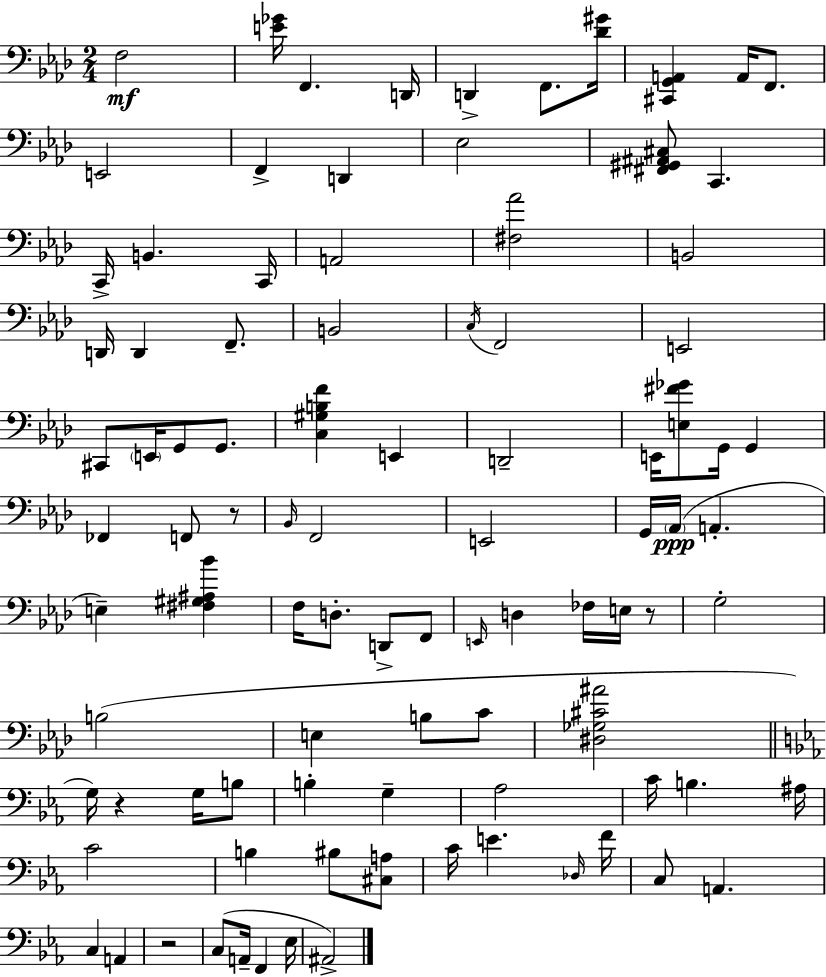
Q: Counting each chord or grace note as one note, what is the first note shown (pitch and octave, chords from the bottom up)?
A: F3